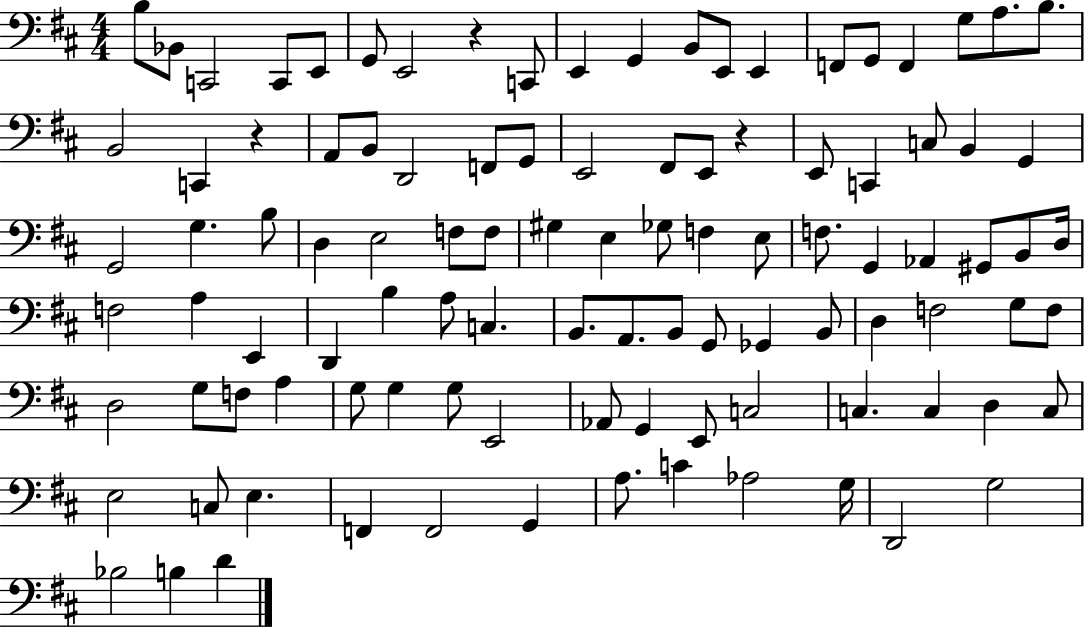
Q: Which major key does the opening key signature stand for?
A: D major